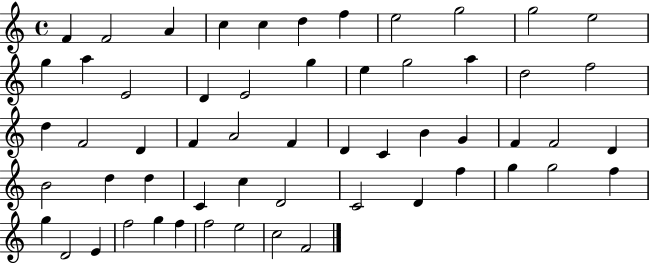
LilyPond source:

{
  \clef treble
  \time 4/4
  \defaultTimeSignature
  \key c \major
  f'4 f'2 a'4 | c''4 c''4 d''4 f''4 | e''2 g''2 | g''2 e''2 | \break g''4 a''4 e'2 | d'4 e'2 g''4 | e''4 g''2 a''4 | d''2 f''2 | \break d''4 f'2 d'4 | f'4 a'2 f'4 | d'4 c'4 b'4 g'4 | f'4 f'2 d'4 | \break b'2 d''4 d''4 | c'4 c''4 d'2 | c'2 d'4 f''4 | g''4 g''2 f''4 | \break g''4 d'2 e'4 | f''2 g''4 f''4 | f''2 e''2 | c''2 f'2 | \break \bar "|."
}